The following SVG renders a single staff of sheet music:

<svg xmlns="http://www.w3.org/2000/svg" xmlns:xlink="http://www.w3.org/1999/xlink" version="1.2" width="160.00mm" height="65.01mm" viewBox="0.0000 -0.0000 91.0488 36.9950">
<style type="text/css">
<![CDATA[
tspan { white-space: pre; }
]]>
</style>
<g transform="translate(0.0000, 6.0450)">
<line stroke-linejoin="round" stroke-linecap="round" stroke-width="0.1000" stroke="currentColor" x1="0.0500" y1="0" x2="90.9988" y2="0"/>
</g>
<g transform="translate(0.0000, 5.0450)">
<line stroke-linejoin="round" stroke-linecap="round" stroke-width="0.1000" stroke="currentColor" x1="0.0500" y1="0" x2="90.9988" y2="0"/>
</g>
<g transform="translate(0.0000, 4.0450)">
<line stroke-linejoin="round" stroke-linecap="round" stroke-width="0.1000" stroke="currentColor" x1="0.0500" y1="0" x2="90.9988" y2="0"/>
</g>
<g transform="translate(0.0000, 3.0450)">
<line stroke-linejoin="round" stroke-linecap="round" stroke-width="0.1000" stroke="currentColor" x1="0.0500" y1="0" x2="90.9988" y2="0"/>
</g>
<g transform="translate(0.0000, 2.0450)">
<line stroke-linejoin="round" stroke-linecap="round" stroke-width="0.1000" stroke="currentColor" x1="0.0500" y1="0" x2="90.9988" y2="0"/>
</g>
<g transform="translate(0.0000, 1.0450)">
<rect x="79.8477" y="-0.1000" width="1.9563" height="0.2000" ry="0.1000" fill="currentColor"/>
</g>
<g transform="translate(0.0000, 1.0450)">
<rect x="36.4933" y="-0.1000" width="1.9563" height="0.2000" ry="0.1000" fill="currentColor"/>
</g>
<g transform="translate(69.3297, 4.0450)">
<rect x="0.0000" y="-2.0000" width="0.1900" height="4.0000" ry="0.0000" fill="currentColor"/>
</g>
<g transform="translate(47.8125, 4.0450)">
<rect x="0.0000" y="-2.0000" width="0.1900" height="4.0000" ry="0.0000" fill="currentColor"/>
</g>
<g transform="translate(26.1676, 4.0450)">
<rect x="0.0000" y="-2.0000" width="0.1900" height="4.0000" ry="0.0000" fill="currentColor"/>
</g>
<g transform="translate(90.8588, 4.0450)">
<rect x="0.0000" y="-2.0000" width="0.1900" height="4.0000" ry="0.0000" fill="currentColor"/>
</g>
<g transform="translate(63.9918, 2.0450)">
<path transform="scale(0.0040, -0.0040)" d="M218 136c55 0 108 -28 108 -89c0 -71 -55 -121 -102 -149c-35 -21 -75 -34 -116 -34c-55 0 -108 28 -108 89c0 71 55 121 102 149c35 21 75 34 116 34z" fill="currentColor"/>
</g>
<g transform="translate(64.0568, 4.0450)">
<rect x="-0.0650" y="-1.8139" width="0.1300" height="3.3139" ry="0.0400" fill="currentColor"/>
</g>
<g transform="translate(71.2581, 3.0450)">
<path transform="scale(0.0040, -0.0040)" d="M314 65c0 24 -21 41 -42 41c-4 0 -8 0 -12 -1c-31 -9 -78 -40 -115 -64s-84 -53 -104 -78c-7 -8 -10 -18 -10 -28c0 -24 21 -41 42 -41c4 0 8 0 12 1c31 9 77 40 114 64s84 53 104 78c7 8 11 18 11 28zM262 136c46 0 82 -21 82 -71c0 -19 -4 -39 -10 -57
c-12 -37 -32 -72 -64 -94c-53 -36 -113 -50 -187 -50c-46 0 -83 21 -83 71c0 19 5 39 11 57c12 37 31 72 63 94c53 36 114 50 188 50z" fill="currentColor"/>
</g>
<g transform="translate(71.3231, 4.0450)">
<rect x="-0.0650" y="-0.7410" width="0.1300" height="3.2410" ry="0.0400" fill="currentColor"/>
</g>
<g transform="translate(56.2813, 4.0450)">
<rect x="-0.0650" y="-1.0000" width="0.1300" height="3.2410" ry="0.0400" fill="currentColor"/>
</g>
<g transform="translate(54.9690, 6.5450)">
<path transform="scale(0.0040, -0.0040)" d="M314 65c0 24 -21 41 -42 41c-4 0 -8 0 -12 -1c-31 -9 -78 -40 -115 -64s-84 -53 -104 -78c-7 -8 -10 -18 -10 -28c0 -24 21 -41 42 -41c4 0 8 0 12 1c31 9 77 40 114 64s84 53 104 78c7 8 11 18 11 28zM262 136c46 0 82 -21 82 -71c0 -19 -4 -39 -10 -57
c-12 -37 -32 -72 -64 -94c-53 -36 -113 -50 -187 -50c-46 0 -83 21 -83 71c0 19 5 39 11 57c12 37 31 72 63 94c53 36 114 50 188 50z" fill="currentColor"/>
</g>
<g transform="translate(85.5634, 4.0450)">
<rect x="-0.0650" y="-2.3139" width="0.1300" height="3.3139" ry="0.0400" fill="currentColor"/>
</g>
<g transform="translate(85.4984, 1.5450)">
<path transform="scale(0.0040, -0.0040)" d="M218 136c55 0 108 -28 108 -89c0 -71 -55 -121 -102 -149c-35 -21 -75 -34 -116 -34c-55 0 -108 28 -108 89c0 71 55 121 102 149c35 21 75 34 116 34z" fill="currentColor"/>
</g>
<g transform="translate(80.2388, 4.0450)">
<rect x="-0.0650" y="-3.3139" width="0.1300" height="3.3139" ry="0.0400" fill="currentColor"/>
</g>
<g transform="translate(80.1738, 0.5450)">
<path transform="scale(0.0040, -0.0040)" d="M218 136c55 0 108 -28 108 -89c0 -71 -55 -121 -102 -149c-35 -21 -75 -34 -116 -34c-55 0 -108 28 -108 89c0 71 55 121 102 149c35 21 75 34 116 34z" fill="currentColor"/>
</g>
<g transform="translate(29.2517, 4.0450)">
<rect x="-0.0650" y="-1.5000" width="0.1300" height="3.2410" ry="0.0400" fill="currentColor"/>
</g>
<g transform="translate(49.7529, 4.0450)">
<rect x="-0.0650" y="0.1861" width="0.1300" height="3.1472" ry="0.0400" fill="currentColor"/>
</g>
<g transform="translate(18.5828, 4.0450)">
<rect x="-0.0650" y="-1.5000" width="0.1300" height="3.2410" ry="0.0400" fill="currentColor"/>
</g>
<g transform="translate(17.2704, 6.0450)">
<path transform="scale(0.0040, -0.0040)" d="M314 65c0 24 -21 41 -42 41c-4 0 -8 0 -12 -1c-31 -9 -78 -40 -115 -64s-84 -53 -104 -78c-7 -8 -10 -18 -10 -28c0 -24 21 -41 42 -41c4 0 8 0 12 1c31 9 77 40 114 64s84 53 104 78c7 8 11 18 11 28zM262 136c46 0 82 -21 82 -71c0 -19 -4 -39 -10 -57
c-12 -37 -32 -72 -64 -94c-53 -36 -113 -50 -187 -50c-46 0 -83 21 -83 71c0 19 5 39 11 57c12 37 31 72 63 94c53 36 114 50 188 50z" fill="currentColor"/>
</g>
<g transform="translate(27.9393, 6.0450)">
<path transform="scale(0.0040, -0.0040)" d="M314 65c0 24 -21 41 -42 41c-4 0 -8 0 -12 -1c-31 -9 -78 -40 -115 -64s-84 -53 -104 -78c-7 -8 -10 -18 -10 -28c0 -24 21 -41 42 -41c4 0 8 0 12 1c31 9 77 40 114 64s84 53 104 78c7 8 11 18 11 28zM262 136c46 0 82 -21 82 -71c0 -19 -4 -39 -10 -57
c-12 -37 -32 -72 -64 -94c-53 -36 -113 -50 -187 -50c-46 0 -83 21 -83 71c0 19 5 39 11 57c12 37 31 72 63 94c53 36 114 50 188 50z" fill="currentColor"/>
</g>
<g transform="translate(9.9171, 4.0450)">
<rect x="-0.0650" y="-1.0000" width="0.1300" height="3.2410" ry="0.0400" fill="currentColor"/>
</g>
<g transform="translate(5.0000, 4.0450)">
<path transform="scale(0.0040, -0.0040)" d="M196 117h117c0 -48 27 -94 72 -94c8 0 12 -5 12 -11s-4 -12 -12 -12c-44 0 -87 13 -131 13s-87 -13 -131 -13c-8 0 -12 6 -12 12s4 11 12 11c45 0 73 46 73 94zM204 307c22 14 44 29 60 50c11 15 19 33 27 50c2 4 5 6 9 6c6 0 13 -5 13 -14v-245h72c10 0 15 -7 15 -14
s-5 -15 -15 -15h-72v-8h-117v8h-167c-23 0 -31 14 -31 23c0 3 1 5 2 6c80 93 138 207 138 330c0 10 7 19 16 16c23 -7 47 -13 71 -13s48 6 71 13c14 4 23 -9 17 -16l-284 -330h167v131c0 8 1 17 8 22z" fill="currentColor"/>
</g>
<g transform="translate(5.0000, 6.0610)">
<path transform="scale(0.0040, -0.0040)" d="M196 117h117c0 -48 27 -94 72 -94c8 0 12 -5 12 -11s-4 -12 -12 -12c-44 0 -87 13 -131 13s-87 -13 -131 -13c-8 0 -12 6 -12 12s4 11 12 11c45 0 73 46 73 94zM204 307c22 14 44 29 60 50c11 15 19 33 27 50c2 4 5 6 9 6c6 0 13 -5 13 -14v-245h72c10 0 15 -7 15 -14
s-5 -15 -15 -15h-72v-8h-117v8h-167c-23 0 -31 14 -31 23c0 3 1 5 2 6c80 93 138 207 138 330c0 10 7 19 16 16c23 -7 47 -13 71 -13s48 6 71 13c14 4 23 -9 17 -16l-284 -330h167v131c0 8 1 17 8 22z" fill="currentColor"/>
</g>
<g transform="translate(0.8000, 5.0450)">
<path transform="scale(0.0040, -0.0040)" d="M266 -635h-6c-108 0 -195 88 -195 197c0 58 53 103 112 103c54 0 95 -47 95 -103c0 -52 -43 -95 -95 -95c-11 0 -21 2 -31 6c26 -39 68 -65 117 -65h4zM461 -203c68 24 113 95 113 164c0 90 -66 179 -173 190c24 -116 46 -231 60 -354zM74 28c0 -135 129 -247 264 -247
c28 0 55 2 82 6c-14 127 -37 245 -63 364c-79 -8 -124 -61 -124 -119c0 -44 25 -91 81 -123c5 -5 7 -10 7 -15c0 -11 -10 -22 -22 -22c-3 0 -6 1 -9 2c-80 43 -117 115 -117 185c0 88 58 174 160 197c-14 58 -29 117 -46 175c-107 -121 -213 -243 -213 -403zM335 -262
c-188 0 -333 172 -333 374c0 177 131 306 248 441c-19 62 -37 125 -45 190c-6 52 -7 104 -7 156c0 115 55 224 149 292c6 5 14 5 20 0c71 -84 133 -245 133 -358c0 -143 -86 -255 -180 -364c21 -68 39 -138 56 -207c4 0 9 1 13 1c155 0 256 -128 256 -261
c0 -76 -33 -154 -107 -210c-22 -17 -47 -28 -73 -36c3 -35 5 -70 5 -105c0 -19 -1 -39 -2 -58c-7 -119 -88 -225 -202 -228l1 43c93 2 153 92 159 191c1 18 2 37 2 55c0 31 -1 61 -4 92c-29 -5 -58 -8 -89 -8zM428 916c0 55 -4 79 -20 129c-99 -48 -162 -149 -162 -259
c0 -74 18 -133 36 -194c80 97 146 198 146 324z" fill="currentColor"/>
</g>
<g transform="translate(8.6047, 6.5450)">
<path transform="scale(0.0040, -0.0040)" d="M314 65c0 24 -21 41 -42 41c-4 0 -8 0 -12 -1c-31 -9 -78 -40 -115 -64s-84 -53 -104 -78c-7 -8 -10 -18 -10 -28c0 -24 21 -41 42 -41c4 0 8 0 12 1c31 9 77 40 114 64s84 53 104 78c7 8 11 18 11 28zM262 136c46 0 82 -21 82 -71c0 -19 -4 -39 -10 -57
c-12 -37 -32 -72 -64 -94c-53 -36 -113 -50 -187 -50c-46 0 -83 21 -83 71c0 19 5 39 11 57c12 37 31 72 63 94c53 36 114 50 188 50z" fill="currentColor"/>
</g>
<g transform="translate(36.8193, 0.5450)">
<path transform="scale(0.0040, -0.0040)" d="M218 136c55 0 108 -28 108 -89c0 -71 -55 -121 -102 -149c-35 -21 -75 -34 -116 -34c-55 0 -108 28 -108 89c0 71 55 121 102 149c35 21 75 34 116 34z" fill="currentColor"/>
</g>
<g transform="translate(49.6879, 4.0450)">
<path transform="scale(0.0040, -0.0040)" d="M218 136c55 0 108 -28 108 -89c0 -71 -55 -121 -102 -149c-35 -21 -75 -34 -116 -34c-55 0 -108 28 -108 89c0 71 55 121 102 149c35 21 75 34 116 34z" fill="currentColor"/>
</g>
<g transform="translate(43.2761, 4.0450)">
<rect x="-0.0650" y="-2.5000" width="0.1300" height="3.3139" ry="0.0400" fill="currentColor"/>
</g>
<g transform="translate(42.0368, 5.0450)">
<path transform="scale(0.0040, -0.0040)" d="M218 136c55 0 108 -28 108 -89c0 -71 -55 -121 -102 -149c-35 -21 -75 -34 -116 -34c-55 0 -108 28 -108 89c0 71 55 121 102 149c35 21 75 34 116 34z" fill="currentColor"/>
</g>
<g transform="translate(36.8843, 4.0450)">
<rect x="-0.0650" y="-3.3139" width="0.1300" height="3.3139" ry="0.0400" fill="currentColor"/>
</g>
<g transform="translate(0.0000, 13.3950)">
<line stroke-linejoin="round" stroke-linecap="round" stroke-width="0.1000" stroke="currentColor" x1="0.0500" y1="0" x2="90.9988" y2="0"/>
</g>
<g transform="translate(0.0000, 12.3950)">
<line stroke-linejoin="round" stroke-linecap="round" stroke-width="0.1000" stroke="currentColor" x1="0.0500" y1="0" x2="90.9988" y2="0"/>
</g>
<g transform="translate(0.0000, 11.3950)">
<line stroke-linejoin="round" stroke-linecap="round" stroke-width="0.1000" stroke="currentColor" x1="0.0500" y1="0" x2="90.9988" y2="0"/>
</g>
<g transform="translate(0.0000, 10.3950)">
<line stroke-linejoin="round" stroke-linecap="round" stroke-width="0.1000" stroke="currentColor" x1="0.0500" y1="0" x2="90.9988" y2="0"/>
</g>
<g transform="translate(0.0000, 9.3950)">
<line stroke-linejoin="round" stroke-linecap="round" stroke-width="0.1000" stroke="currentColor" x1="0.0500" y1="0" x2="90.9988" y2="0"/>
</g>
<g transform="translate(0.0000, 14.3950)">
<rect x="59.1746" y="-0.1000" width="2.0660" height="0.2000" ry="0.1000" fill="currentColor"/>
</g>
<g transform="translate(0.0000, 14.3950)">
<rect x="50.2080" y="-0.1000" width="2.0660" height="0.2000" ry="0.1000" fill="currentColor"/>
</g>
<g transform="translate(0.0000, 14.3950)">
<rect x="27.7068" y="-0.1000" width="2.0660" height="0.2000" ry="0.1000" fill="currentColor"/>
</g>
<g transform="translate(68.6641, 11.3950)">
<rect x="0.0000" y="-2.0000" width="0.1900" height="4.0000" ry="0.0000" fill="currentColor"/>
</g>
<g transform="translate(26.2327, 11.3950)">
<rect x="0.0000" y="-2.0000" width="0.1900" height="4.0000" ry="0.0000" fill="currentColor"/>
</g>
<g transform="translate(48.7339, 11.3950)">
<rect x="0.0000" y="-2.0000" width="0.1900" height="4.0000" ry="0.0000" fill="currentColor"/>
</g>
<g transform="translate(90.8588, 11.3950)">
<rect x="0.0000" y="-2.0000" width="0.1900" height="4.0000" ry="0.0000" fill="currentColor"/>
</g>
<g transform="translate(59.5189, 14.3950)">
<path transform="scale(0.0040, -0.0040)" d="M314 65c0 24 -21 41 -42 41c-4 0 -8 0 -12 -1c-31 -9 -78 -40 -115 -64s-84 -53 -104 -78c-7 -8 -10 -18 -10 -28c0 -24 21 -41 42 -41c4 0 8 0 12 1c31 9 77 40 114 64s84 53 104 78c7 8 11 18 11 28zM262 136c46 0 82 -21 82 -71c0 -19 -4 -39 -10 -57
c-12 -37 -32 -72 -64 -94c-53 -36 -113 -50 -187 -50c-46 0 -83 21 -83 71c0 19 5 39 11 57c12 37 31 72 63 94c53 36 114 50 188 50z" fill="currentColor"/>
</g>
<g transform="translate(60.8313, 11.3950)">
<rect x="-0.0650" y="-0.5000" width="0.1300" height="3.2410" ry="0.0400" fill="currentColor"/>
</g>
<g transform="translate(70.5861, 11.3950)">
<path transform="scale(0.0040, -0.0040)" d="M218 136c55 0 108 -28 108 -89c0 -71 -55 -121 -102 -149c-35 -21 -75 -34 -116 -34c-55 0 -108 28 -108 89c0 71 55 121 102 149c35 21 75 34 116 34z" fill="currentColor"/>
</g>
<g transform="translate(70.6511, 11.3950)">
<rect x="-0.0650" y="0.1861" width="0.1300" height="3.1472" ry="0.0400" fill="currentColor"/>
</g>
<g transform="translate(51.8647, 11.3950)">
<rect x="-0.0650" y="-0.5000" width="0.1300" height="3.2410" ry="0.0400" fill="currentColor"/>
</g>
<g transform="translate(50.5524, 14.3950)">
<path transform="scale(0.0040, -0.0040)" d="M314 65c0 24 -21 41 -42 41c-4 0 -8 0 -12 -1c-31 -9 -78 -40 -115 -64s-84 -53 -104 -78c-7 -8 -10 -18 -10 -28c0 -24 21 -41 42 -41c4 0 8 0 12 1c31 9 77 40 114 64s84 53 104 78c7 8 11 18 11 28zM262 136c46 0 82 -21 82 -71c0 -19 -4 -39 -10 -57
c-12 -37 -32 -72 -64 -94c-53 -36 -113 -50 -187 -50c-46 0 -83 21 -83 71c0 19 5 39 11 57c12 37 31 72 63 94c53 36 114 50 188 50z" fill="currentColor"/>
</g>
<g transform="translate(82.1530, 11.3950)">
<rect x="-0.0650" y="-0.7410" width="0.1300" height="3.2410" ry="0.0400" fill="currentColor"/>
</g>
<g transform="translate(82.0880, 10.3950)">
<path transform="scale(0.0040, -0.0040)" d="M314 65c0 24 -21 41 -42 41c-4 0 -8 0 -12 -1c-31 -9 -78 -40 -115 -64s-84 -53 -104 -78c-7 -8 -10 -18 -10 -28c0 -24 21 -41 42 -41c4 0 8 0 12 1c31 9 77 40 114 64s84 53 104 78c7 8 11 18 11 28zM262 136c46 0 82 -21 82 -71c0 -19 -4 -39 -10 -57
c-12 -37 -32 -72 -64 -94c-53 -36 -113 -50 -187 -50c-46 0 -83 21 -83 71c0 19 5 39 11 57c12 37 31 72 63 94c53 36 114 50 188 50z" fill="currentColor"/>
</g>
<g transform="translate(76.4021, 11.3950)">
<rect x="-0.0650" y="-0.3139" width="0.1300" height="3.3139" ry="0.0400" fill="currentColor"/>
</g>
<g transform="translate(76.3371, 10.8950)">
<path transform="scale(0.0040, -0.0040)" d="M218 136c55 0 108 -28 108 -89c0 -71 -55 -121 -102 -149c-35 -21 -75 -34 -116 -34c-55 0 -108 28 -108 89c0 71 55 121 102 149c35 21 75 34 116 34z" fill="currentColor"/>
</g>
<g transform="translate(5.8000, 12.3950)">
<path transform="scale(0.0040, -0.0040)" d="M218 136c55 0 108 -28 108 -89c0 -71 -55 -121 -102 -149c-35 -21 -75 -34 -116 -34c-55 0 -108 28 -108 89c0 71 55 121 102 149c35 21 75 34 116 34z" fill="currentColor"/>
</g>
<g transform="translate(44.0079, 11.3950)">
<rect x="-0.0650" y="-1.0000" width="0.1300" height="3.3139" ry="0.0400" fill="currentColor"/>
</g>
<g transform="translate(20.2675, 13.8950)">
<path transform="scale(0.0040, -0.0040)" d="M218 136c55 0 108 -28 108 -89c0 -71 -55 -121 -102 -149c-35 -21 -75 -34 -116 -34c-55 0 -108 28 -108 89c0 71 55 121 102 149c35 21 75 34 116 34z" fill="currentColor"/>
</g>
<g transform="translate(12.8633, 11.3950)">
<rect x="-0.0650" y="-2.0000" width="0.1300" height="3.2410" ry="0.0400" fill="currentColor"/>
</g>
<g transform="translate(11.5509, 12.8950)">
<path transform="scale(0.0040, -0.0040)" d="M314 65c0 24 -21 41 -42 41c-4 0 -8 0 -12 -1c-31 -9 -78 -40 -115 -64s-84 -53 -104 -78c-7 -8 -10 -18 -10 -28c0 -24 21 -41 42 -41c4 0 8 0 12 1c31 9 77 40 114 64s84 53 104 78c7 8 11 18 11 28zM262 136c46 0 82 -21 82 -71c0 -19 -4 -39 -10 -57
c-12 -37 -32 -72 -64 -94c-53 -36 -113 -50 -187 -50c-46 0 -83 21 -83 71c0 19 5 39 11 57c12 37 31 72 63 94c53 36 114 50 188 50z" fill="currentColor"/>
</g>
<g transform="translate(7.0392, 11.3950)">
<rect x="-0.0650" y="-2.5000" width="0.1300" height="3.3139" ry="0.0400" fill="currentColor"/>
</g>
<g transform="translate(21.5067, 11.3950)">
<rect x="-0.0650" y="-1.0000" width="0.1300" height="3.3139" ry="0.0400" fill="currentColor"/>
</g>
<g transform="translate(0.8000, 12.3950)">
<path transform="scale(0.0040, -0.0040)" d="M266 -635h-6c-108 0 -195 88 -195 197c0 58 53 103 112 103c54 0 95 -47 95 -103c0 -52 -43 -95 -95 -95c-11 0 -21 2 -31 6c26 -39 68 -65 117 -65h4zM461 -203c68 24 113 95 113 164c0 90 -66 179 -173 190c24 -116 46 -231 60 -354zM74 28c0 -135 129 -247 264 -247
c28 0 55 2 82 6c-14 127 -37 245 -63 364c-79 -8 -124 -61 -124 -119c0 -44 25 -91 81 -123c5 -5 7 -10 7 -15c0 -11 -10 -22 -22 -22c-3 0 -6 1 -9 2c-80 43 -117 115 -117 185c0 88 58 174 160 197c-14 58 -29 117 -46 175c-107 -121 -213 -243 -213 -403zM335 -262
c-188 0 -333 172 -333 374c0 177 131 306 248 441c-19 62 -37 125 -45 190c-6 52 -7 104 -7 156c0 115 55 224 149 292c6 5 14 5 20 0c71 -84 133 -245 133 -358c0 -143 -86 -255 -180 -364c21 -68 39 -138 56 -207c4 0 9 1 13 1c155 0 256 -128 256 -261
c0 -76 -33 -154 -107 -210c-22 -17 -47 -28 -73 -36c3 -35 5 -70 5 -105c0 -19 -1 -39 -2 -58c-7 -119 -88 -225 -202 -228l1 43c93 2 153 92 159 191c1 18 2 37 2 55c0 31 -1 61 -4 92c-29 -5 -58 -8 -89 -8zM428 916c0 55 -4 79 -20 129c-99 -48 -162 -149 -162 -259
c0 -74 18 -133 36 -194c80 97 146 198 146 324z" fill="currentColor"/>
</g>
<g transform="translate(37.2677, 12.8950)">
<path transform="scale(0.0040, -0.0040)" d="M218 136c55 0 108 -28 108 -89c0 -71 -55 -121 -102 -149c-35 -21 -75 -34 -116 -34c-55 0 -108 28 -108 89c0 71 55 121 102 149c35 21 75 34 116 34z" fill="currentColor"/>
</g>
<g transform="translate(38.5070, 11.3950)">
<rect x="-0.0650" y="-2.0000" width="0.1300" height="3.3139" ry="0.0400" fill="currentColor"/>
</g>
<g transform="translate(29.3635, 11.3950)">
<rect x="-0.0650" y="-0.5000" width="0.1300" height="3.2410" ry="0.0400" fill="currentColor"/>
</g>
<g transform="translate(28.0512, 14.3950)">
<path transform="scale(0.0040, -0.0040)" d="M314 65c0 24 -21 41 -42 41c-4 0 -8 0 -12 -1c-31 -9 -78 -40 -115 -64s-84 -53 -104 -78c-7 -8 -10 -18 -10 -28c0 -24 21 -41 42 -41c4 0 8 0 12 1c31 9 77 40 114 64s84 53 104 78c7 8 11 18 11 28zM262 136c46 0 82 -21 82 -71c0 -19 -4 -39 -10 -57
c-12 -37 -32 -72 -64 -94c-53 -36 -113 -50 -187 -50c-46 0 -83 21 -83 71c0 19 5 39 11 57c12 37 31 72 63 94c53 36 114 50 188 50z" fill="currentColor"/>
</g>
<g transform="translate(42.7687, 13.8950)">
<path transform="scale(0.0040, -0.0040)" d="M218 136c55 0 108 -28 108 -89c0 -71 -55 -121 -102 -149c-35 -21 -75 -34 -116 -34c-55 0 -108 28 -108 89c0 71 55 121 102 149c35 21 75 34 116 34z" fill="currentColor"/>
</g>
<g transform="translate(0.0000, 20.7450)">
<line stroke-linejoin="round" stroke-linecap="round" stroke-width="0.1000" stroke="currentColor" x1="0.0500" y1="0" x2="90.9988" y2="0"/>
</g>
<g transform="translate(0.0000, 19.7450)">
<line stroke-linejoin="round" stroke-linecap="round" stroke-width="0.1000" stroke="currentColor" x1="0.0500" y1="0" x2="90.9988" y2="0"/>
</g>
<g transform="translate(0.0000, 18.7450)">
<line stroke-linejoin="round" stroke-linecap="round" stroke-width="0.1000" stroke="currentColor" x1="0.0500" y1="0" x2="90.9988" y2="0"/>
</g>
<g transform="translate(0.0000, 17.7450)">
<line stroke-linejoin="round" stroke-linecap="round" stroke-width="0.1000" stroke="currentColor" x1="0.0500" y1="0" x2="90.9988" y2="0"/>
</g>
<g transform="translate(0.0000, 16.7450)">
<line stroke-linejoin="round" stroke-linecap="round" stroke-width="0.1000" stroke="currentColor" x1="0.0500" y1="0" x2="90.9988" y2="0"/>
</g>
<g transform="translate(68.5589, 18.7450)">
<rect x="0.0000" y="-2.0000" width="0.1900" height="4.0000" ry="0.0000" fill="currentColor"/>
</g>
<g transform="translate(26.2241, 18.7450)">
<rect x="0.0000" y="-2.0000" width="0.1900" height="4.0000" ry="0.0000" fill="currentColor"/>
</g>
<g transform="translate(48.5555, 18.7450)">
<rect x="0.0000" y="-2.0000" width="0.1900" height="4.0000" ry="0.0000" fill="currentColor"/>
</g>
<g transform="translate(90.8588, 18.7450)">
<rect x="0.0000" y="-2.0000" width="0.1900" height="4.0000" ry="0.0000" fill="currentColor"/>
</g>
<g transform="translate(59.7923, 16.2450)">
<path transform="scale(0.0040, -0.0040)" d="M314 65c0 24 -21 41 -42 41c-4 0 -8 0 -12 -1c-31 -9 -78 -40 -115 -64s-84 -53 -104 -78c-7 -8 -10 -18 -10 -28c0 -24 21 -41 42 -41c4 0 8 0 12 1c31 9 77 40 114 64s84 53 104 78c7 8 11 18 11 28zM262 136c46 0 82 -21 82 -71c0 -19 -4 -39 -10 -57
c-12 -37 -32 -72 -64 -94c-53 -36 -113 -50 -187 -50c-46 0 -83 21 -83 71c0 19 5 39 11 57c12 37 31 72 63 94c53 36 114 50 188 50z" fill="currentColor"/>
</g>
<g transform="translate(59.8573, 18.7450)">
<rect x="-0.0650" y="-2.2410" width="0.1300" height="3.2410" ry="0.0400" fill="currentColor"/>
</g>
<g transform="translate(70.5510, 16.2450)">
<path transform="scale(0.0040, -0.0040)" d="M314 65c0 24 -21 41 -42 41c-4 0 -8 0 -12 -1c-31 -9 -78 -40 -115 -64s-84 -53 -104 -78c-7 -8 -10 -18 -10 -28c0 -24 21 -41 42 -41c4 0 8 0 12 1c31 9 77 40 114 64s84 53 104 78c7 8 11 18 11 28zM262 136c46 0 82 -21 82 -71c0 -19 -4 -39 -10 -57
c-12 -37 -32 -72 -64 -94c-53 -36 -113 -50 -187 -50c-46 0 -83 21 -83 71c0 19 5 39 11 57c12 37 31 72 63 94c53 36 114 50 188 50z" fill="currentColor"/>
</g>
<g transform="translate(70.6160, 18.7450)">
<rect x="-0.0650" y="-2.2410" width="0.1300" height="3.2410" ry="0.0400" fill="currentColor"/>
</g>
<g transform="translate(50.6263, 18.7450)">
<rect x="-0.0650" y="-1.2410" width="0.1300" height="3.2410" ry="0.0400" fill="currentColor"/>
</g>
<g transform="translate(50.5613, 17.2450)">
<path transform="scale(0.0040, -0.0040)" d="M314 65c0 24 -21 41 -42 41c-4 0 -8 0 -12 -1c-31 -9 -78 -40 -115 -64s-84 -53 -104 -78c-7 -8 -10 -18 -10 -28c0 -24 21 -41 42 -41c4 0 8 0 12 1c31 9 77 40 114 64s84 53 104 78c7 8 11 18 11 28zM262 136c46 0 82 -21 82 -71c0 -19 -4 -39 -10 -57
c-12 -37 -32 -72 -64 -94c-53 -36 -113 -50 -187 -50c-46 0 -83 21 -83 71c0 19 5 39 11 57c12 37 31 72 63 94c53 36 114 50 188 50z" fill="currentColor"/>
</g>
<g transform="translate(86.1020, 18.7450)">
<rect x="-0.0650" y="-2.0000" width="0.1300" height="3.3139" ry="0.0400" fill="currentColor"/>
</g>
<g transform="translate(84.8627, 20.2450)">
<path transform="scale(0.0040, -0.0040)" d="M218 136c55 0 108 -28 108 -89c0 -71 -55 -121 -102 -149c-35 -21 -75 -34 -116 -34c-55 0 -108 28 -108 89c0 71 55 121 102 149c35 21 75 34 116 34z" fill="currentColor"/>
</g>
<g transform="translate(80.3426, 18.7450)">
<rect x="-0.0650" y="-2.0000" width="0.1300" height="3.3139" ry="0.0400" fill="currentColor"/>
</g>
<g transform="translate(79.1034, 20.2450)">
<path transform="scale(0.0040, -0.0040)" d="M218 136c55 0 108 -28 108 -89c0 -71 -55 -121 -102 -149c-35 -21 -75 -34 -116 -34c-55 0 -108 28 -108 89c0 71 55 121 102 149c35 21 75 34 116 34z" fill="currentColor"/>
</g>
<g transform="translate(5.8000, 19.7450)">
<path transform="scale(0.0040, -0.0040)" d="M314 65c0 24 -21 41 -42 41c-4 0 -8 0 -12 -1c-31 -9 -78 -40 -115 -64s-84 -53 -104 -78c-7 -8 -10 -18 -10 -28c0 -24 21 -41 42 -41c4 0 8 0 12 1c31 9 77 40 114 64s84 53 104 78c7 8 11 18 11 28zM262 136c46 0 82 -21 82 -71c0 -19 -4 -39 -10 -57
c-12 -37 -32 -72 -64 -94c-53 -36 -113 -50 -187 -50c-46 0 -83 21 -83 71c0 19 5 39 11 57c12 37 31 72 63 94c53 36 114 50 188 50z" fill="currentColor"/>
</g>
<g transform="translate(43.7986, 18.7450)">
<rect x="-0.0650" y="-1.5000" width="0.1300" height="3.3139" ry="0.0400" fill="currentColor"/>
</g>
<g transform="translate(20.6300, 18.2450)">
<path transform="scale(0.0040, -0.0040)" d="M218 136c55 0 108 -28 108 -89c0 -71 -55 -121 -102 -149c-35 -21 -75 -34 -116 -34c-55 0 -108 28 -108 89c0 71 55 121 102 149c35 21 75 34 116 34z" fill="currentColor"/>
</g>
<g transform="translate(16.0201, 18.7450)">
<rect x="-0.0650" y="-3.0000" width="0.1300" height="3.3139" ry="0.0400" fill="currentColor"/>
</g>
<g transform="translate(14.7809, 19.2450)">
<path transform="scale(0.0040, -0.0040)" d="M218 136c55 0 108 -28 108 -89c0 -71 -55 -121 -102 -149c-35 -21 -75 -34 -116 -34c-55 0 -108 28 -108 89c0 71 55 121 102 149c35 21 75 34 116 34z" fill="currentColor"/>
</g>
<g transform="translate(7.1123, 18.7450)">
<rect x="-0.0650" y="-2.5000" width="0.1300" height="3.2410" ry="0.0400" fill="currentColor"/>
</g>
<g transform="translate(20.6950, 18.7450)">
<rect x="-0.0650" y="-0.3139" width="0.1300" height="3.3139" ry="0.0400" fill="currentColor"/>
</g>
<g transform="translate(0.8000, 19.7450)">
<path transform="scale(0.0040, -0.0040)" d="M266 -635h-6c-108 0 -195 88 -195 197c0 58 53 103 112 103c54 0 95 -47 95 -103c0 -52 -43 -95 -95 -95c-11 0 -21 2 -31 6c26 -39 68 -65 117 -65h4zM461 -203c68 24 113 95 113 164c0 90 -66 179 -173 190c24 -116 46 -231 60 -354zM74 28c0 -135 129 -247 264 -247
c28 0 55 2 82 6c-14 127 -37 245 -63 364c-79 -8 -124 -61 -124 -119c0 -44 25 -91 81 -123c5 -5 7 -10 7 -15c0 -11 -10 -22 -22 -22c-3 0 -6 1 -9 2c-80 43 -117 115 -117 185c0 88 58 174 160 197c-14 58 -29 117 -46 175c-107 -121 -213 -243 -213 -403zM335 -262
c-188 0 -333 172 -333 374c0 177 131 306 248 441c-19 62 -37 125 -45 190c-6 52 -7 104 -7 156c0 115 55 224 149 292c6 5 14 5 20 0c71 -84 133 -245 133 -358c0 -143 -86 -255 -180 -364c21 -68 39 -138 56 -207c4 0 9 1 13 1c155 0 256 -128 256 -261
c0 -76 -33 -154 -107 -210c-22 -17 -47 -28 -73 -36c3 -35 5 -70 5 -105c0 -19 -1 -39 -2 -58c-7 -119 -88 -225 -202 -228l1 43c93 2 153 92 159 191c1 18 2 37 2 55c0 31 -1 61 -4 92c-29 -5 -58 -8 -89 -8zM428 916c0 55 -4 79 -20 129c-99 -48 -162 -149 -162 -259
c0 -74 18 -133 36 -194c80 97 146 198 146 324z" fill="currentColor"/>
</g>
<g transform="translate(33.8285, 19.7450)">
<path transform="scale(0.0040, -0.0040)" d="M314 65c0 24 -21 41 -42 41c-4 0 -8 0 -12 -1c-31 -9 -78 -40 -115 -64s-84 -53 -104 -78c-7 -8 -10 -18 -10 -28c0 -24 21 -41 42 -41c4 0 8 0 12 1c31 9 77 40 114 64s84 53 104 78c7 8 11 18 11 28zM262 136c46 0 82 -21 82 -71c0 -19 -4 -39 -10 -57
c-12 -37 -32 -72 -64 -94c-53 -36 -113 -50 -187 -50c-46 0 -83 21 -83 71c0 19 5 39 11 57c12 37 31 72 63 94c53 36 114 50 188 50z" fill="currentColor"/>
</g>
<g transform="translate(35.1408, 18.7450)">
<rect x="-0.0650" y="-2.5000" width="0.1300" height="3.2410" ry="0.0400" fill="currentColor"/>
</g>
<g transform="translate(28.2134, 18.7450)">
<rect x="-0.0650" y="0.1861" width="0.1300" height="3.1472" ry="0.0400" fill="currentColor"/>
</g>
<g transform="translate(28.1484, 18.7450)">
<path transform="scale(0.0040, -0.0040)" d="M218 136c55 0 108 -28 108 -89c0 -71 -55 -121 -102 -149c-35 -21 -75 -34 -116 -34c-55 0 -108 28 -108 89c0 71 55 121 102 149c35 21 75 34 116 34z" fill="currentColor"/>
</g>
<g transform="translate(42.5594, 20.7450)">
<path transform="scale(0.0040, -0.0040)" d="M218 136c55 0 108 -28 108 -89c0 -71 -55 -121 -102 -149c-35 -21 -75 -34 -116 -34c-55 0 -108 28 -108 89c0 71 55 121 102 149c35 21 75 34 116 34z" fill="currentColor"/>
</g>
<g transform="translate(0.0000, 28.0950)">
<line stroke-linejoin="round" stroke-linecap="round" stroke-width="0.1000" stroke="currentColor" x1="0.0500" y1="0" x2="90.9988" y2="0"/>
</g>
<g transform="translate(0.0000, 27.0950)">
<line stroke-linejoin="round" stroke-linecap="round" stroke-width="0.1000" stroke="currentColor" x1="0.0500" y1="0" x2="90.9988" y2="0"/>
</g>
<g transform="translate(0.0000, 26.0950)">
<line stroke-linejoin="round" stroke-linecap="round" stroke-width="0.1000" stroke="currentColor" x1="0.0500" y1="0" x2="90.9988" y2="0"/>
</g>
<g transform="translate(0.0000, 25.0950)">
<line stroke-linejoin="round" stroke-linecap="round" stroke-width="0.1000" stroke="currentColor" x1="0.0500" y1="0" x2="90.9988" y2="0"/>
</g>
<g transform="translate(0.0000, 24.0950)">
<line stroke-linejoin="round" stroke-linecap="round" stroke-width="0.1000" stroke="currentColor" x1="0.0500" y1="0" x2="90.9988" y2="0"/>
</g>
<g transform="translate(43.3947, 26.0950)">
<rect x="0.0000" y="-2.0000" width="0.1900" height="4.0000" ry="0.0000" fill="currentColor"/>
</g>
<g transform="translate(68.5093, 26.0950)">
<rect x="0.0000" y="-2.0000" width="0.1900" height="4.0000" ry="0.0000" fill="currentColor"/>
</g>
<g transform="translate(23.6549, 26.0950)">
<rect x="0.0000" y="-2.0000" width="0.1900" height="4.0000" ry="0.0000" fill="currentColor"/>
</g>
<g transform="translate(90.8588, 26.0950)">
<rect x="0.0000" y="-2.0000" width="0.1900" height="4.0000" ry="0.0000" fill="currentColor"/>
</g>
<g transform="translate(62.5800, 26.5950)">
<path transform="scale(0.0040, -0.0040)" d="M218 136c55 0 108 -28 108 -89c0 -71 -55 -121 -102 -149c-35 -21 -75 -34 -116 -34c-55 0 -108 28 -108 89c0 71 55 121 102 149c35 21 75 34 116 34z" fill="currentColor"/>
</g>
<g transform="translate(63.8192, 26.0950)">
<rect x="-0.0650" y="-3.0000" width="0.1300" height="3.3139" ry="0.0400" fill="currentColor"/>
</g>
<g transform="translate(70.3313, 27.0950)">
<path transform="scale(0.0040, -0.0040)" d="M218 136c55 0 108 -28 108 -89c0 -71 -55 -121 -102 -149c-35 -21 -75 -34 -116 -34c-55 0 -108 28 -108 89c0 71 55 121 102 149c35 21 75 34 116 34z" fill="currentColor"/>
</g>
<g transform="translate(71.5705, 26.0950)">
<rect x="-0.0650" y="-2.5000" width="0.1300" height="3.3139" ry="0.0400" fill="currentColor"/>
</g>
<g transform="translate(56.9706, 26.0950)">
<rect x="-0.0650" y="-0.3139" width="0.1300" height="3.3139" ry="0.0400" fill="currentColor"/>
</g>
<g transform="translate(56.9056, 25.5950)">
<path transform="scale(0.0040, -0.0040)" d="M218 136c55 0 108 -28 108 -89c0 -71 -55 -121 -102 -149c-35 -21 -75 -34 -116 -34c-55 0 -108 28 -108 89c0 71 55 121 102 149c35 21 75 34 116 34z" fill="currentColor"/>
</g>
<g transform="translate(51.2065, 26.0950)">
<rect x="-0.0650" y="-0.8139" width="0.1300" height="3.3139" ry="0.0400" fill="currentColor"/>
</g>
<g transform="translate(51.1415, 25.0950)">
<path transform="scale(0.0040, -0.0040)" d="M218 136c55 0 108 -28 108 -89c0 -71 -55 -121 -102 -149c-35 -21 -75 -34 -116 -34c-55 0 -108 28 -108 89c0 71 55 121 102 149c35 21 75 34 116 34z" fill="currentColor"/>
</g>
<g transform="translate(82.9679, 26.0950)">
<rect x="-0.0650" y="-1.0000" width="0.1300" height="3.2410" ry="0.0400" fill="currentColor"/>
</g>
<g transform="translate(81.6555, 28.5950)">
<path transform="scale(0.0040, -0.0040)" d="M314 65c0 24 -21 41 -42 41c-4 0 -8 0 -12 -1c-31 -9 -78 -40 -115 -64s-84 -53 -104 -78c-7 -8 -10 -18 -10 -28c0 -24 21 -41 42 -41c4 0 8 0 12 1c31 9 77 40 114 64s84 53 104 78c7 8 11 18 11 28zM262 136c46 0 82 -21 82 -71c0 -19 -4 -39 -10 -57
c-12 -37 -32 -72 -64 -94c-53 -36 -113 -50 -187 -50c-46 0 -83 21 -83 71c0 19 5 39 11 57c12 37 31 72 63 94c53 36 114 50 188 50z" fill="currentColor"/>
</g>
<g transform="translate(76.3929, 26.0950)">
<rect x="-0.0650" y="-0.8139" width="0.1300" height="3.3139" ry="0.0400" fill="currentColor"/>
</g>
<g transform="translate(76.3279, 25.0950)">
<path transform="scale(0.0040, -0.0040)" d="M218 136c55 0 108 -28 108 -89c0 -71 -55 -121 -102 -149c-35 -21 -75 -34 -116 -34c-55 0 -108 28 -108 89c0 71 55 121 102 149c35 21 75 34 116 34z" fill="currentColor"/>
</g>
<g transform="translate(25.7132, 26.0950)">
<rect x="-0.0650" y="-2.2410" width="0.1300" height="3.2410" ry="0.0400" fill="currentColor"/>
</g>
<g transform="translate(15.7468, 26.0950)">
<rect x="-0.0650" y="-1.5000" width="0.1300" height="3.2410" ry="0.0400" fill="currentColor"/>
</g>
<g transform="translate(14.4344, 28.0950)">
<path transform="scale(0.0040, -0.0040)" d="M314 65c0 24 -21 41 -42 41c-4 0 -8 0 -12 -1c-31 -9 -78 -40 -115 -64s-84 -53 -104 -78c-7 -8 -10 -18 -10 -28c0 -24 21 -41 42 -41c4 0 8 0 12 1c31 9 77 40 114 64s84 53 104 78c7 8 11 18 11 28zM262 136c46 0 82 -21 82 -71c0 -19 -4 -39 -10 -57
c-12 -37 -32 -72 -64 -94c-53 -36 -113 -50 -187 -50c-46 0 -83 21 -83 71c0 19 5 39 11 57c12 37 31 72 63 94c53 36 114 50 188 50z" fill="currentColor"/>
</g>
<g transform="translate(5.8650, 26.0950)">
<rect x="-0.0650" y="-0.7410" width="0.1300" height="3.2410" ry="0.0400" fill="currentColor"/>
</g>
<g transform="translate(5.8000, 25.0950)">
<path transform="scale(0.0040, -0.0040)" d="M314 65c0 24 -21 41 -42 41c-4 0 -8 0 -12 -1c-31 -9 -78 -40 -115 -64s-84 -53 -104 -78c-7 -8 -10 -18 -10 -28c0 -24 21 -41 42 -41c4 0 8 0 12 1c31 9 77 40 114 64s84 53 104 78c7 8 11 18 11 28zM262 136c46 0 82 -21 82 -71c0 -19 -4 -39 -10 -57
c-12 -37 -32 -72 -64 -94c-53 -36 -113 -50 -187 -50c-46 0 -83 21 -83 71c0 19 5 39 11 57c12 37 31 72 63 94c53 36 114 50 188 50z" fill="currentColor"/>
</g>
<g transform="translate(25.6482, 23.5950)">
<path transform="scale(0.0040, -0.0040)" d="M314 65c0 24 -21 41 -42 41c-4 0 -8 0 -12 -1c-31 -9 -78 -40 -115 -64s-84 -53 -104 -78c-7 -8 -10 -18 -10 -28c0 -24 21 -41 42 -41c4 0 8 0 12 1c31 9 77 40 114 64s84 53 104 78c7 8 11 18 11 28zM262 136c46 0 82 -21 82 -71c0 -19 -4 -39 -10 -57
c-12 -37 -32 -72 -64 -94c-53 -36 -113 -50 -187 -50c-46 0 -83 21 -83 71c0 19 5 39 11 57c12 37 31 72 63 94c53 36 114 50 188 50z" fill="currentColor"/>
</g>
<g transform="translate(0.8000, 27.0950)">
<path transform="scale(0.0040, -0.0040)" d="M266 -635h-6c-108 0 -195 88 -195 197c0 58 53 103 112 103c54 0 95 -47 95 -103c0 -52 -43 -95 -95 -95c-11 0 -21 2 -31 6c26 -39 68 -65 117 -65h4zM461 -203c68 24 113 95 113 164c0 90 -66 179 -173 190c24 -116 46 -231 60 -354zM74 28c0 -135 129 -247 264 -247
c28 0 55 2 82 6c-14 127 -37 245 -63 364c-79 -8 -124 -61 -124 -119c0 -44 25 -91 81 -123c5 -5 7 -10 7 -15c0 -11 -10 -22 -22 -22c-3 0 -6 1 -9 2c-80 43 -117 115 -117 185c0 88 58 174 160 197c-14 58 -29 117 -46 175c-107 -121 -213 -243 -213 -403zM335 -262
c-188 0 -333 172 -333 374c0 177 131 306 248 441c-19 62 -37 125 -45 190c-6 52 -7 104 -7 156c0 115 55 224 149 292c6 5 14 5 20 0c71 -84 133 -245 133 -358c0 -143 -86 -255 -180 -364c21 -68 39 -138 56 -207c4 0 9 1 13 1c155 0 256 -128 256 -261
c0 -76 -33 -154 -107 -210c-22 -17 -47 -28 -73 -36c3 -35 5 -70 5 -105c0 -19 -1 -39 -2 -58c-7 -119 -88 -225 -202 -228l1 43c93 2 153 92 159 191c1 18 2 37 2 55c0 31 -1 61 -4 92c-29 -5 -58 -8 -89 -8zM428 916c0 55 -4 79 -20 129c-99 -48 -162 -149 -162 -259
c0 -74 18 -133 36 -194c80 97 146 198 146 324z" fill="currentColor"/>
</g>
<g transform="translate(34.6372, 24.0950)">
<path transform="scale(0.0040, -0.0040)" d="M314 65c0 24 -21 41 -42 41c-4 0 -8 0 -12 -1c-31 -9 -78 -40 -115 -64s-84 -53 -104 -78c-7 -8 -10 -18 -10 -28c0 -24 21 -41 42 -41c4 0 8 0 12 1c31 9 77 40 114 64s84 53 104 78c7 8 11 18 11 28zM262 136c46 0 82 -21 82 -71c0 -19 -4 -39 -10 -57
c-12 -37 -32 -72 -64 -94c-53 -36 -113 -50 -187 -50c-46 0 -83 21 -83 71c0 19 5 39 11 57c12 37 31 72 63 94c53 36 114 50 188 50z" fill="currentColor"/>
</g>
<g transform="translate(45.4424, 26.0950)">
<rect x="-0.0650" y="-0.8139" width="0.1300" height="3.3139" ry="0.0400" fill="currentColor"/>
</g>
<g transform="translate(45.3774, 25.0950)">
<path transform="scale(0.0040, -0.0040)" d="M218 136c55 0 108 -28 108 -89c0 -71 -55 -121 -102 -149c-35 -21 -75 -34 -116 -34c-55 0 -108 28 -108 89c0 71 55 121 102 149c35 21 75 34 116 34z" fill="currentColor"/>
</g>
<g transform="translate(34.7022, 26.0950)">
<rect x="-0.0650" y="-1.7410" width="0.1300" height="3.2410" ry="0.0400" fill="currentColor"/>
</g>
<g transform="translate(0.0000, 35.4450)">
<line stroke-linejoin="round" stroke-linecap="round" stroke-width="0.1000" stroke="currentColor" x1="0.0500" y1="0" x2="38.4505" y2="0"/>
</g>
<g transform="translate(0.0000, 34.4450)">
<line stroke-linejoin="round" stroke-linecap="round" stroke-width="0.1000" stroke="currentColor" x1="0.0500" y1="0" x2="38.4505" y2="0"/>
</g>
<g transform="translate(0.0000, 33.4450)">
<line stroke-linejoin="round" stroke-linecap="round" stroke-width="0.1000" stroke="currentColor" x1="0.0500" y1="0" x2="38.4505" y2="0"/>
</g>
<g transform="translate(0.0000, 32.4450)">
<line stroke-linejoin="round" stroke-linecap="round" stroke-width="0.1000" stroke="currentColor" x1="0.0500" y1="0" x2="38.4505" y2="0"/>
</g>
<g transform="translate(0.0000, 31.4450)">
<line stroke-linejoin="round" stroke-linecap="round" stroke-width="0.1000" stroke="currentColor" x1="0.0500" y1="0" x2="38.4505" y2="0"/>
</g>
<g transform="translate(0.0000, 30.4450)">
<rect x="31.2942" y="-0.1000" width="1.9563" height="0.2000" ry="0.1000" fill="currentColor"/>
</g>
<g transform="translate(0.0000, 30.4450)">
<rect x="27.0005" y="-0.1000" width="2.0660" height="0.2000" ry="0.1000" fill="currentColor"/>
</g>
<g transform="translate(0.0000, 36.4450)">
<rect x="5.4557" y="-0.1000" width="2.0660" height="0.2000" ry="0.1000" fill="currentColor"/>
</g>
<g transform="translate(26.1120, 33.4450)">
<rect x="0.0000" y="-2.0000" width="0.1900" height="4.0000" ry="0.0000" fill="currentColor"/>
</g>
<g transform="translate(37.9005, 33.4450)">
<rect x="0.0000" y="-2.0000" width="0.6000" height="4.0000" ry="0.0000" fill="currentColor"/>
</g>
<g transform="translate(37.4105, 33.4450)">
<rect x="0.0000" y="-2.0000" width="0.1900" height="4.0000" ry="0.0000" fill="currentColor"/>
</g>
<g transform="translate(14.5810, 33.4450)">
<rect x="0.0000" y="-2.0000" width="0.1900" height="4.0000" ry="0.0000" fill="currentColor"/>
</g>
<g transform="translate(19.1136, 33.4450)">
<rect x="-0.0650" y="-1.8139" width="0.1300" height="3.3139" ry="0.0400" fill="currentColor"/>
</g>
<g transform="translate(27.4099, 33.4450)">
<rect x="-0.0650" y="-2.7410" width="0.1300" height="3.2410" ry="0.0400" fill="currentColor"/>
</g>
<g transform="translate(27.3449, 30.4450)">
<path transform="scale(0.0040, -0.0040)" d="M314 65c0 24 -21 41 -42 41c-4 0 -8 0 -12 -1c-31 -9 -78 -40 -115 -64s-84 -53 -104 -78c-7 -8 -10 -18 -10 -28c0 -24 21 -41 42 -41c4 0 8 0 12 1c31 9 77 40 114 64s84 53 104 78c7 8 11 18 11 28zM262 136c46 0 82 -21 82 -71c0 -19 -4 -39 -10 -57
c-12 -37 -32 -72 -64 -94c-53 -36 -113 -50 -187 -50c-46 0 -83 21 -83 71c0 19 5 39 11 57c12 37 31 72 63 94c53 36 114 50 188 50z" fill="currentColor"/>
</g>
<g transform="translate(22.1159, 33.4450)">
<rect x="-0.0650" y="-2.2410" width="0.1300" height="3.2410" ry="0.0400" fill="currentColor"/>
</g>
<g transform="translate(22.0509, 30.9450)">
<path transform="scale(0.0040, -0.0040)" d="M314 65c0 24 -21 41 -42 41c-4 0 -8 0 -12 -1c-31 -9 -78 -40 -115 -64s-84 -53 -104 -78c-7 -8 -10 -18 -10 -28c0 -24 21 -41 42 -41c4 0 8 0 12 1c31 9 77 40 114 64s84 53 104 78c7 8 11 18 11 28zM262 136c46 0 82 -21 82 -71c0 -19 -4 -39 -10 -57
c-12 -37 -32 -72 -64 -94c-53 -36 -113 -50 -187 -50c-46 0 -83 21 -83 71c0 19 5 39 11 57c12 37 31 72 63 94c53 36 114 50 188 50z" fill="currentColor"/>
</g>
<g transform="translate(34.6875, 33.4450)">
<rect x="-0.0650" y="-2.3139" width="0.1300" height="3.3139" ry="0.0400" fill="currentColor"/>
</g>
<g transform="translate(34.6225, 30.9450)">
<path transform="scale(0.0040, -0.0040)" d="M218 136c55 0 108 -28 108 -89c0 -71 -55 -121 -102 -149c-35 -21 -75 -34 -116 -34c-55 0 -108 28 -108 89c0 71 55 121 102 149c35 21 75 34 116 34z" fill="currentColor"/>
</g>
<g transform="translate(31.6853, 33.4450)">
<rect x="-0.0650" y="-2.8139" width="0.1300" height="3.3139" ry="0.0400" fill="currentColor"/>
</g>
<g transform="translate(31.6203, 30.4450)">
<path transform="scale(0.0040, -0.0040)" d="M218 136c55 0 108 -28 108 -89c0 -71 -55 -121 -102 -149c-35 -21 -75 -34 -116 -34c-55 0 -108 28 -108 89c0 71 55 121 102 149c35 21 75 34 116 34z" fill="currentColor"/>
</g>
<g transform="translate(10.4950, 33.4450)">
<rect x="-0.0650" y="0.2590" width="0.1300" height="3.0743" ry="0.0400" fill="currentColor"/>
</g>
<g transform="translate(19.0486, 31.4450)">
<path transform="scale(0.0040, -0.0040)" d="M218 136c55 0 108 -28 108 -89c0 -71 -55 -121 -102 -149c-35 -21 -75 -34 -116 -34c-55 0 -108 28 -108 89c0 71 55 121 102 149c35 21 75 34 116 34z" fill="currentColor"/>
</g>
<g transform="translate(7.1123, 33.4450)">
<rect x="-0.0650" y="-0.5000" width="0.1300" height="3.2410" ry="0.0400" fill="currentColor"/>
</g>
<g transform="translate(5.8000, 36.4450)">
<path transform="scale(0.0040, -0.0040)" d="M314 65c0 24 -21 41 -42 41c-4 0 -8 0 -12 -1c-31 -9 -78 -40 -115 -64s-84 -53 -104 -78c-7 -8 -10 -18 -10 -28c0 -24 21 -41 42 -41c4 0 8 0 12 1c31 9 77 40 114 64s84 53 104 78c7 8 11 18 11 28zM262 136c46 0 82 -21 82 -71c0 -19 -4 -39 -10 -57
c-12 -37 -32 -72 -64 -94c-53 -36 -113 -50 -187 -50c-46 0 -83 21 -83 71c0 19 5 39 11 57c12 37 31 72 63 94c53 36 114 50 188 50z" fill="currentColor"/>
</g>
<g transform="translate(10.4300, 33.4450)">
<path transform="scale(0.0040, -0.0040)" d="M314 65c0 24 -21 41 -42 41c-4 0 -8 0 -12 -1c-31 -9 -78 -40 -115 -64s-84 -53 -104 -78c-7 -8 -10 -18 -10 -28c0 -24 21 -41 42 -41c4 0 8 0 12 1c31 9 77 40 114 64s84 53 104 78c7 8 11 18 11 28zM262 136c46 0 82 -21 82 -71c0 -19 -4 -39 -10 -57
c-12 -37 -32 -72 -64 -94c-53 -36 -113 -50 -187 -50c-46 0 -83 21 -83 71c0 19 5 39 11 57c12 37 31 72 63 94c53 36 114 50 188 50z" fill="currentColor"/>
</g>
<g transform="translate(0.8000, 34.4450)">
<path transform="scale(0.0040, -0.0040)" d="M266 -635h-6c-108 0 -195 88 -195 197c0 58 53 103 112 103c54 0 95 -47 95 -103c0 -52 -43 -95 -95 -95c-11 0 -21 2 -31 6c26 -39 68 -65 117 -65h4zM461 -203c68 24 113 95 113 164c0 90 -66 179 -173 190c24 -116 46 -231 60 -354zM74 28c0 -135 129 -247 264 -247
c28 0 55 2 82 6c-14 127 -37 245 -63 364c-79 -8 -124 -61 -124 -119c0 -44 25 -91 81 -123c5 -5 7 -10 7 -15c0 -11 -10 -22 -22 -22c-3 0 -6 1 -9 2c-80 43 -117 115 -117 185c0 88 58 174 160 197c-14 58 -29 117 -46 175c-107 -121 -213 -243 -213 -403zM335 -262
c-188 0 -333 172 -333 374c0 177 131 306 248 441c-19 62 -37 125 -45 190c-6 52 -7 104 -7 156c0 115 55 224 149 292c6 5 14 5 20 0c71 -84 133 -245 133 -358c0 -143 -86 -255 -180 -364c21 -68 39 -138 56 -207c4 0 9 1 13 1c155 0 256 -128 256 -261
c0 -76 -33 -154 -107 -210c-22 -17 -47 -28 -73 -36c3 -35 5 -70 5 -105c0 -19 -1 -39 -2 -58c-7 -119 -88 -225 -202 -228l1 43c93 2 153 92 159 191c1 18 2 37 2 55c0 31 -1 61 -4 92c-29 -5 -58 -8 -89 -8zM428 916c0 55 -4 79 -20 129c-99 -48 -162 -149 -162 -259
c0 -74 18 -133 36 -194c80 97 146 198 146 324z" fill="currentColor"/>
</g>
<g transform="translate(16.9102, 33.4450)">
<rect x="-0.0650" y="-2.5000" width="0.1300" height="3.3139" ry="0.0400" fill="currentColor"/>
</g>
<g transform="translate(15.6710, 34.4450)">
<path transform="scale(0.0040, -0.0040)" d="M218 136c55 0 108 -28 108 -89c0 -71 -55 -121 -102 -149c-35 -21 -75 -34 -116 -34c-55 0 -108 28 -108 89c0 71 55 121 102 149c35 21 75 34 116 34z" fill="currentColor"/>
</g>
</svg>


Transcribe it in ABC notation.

X:1
T:
M:4/4
L:1/8
K:C
D4 E4 | E4 b2 G2 | B2 D4 f2 | d4 b2 g2 |
G2 F4 D2 | C4 F2 D2 | C4 C4 | B2 c2 d4 |
G4 A2 c2 | B2 G4 E2 | e4 g4 | g4 F2 F2 |
d4 E4 | g4 f4 | d2 d2 c2 A2 | G2 d2 D4 |
C4 B4 | G2 f2 g4 | a4 a2 g2 |]